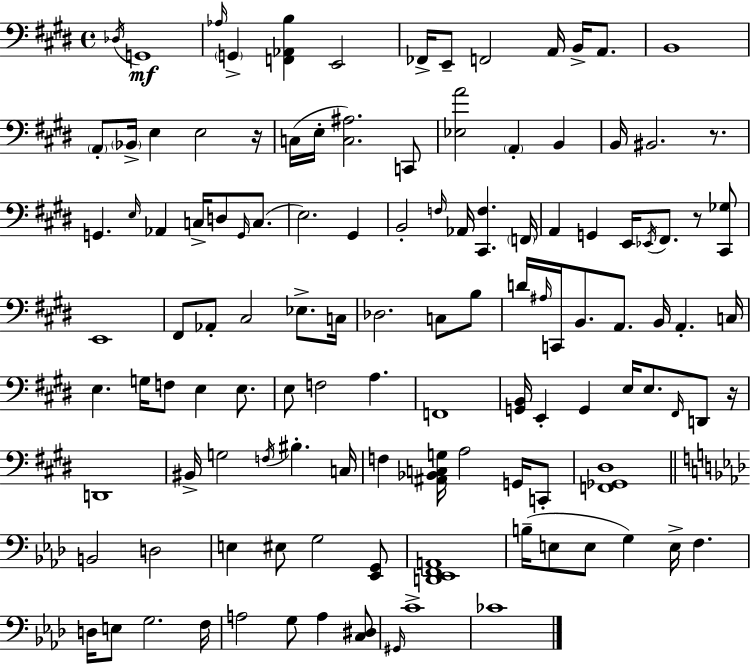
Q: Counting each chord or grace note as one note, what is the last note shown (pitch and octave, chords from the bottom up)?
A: Cb4